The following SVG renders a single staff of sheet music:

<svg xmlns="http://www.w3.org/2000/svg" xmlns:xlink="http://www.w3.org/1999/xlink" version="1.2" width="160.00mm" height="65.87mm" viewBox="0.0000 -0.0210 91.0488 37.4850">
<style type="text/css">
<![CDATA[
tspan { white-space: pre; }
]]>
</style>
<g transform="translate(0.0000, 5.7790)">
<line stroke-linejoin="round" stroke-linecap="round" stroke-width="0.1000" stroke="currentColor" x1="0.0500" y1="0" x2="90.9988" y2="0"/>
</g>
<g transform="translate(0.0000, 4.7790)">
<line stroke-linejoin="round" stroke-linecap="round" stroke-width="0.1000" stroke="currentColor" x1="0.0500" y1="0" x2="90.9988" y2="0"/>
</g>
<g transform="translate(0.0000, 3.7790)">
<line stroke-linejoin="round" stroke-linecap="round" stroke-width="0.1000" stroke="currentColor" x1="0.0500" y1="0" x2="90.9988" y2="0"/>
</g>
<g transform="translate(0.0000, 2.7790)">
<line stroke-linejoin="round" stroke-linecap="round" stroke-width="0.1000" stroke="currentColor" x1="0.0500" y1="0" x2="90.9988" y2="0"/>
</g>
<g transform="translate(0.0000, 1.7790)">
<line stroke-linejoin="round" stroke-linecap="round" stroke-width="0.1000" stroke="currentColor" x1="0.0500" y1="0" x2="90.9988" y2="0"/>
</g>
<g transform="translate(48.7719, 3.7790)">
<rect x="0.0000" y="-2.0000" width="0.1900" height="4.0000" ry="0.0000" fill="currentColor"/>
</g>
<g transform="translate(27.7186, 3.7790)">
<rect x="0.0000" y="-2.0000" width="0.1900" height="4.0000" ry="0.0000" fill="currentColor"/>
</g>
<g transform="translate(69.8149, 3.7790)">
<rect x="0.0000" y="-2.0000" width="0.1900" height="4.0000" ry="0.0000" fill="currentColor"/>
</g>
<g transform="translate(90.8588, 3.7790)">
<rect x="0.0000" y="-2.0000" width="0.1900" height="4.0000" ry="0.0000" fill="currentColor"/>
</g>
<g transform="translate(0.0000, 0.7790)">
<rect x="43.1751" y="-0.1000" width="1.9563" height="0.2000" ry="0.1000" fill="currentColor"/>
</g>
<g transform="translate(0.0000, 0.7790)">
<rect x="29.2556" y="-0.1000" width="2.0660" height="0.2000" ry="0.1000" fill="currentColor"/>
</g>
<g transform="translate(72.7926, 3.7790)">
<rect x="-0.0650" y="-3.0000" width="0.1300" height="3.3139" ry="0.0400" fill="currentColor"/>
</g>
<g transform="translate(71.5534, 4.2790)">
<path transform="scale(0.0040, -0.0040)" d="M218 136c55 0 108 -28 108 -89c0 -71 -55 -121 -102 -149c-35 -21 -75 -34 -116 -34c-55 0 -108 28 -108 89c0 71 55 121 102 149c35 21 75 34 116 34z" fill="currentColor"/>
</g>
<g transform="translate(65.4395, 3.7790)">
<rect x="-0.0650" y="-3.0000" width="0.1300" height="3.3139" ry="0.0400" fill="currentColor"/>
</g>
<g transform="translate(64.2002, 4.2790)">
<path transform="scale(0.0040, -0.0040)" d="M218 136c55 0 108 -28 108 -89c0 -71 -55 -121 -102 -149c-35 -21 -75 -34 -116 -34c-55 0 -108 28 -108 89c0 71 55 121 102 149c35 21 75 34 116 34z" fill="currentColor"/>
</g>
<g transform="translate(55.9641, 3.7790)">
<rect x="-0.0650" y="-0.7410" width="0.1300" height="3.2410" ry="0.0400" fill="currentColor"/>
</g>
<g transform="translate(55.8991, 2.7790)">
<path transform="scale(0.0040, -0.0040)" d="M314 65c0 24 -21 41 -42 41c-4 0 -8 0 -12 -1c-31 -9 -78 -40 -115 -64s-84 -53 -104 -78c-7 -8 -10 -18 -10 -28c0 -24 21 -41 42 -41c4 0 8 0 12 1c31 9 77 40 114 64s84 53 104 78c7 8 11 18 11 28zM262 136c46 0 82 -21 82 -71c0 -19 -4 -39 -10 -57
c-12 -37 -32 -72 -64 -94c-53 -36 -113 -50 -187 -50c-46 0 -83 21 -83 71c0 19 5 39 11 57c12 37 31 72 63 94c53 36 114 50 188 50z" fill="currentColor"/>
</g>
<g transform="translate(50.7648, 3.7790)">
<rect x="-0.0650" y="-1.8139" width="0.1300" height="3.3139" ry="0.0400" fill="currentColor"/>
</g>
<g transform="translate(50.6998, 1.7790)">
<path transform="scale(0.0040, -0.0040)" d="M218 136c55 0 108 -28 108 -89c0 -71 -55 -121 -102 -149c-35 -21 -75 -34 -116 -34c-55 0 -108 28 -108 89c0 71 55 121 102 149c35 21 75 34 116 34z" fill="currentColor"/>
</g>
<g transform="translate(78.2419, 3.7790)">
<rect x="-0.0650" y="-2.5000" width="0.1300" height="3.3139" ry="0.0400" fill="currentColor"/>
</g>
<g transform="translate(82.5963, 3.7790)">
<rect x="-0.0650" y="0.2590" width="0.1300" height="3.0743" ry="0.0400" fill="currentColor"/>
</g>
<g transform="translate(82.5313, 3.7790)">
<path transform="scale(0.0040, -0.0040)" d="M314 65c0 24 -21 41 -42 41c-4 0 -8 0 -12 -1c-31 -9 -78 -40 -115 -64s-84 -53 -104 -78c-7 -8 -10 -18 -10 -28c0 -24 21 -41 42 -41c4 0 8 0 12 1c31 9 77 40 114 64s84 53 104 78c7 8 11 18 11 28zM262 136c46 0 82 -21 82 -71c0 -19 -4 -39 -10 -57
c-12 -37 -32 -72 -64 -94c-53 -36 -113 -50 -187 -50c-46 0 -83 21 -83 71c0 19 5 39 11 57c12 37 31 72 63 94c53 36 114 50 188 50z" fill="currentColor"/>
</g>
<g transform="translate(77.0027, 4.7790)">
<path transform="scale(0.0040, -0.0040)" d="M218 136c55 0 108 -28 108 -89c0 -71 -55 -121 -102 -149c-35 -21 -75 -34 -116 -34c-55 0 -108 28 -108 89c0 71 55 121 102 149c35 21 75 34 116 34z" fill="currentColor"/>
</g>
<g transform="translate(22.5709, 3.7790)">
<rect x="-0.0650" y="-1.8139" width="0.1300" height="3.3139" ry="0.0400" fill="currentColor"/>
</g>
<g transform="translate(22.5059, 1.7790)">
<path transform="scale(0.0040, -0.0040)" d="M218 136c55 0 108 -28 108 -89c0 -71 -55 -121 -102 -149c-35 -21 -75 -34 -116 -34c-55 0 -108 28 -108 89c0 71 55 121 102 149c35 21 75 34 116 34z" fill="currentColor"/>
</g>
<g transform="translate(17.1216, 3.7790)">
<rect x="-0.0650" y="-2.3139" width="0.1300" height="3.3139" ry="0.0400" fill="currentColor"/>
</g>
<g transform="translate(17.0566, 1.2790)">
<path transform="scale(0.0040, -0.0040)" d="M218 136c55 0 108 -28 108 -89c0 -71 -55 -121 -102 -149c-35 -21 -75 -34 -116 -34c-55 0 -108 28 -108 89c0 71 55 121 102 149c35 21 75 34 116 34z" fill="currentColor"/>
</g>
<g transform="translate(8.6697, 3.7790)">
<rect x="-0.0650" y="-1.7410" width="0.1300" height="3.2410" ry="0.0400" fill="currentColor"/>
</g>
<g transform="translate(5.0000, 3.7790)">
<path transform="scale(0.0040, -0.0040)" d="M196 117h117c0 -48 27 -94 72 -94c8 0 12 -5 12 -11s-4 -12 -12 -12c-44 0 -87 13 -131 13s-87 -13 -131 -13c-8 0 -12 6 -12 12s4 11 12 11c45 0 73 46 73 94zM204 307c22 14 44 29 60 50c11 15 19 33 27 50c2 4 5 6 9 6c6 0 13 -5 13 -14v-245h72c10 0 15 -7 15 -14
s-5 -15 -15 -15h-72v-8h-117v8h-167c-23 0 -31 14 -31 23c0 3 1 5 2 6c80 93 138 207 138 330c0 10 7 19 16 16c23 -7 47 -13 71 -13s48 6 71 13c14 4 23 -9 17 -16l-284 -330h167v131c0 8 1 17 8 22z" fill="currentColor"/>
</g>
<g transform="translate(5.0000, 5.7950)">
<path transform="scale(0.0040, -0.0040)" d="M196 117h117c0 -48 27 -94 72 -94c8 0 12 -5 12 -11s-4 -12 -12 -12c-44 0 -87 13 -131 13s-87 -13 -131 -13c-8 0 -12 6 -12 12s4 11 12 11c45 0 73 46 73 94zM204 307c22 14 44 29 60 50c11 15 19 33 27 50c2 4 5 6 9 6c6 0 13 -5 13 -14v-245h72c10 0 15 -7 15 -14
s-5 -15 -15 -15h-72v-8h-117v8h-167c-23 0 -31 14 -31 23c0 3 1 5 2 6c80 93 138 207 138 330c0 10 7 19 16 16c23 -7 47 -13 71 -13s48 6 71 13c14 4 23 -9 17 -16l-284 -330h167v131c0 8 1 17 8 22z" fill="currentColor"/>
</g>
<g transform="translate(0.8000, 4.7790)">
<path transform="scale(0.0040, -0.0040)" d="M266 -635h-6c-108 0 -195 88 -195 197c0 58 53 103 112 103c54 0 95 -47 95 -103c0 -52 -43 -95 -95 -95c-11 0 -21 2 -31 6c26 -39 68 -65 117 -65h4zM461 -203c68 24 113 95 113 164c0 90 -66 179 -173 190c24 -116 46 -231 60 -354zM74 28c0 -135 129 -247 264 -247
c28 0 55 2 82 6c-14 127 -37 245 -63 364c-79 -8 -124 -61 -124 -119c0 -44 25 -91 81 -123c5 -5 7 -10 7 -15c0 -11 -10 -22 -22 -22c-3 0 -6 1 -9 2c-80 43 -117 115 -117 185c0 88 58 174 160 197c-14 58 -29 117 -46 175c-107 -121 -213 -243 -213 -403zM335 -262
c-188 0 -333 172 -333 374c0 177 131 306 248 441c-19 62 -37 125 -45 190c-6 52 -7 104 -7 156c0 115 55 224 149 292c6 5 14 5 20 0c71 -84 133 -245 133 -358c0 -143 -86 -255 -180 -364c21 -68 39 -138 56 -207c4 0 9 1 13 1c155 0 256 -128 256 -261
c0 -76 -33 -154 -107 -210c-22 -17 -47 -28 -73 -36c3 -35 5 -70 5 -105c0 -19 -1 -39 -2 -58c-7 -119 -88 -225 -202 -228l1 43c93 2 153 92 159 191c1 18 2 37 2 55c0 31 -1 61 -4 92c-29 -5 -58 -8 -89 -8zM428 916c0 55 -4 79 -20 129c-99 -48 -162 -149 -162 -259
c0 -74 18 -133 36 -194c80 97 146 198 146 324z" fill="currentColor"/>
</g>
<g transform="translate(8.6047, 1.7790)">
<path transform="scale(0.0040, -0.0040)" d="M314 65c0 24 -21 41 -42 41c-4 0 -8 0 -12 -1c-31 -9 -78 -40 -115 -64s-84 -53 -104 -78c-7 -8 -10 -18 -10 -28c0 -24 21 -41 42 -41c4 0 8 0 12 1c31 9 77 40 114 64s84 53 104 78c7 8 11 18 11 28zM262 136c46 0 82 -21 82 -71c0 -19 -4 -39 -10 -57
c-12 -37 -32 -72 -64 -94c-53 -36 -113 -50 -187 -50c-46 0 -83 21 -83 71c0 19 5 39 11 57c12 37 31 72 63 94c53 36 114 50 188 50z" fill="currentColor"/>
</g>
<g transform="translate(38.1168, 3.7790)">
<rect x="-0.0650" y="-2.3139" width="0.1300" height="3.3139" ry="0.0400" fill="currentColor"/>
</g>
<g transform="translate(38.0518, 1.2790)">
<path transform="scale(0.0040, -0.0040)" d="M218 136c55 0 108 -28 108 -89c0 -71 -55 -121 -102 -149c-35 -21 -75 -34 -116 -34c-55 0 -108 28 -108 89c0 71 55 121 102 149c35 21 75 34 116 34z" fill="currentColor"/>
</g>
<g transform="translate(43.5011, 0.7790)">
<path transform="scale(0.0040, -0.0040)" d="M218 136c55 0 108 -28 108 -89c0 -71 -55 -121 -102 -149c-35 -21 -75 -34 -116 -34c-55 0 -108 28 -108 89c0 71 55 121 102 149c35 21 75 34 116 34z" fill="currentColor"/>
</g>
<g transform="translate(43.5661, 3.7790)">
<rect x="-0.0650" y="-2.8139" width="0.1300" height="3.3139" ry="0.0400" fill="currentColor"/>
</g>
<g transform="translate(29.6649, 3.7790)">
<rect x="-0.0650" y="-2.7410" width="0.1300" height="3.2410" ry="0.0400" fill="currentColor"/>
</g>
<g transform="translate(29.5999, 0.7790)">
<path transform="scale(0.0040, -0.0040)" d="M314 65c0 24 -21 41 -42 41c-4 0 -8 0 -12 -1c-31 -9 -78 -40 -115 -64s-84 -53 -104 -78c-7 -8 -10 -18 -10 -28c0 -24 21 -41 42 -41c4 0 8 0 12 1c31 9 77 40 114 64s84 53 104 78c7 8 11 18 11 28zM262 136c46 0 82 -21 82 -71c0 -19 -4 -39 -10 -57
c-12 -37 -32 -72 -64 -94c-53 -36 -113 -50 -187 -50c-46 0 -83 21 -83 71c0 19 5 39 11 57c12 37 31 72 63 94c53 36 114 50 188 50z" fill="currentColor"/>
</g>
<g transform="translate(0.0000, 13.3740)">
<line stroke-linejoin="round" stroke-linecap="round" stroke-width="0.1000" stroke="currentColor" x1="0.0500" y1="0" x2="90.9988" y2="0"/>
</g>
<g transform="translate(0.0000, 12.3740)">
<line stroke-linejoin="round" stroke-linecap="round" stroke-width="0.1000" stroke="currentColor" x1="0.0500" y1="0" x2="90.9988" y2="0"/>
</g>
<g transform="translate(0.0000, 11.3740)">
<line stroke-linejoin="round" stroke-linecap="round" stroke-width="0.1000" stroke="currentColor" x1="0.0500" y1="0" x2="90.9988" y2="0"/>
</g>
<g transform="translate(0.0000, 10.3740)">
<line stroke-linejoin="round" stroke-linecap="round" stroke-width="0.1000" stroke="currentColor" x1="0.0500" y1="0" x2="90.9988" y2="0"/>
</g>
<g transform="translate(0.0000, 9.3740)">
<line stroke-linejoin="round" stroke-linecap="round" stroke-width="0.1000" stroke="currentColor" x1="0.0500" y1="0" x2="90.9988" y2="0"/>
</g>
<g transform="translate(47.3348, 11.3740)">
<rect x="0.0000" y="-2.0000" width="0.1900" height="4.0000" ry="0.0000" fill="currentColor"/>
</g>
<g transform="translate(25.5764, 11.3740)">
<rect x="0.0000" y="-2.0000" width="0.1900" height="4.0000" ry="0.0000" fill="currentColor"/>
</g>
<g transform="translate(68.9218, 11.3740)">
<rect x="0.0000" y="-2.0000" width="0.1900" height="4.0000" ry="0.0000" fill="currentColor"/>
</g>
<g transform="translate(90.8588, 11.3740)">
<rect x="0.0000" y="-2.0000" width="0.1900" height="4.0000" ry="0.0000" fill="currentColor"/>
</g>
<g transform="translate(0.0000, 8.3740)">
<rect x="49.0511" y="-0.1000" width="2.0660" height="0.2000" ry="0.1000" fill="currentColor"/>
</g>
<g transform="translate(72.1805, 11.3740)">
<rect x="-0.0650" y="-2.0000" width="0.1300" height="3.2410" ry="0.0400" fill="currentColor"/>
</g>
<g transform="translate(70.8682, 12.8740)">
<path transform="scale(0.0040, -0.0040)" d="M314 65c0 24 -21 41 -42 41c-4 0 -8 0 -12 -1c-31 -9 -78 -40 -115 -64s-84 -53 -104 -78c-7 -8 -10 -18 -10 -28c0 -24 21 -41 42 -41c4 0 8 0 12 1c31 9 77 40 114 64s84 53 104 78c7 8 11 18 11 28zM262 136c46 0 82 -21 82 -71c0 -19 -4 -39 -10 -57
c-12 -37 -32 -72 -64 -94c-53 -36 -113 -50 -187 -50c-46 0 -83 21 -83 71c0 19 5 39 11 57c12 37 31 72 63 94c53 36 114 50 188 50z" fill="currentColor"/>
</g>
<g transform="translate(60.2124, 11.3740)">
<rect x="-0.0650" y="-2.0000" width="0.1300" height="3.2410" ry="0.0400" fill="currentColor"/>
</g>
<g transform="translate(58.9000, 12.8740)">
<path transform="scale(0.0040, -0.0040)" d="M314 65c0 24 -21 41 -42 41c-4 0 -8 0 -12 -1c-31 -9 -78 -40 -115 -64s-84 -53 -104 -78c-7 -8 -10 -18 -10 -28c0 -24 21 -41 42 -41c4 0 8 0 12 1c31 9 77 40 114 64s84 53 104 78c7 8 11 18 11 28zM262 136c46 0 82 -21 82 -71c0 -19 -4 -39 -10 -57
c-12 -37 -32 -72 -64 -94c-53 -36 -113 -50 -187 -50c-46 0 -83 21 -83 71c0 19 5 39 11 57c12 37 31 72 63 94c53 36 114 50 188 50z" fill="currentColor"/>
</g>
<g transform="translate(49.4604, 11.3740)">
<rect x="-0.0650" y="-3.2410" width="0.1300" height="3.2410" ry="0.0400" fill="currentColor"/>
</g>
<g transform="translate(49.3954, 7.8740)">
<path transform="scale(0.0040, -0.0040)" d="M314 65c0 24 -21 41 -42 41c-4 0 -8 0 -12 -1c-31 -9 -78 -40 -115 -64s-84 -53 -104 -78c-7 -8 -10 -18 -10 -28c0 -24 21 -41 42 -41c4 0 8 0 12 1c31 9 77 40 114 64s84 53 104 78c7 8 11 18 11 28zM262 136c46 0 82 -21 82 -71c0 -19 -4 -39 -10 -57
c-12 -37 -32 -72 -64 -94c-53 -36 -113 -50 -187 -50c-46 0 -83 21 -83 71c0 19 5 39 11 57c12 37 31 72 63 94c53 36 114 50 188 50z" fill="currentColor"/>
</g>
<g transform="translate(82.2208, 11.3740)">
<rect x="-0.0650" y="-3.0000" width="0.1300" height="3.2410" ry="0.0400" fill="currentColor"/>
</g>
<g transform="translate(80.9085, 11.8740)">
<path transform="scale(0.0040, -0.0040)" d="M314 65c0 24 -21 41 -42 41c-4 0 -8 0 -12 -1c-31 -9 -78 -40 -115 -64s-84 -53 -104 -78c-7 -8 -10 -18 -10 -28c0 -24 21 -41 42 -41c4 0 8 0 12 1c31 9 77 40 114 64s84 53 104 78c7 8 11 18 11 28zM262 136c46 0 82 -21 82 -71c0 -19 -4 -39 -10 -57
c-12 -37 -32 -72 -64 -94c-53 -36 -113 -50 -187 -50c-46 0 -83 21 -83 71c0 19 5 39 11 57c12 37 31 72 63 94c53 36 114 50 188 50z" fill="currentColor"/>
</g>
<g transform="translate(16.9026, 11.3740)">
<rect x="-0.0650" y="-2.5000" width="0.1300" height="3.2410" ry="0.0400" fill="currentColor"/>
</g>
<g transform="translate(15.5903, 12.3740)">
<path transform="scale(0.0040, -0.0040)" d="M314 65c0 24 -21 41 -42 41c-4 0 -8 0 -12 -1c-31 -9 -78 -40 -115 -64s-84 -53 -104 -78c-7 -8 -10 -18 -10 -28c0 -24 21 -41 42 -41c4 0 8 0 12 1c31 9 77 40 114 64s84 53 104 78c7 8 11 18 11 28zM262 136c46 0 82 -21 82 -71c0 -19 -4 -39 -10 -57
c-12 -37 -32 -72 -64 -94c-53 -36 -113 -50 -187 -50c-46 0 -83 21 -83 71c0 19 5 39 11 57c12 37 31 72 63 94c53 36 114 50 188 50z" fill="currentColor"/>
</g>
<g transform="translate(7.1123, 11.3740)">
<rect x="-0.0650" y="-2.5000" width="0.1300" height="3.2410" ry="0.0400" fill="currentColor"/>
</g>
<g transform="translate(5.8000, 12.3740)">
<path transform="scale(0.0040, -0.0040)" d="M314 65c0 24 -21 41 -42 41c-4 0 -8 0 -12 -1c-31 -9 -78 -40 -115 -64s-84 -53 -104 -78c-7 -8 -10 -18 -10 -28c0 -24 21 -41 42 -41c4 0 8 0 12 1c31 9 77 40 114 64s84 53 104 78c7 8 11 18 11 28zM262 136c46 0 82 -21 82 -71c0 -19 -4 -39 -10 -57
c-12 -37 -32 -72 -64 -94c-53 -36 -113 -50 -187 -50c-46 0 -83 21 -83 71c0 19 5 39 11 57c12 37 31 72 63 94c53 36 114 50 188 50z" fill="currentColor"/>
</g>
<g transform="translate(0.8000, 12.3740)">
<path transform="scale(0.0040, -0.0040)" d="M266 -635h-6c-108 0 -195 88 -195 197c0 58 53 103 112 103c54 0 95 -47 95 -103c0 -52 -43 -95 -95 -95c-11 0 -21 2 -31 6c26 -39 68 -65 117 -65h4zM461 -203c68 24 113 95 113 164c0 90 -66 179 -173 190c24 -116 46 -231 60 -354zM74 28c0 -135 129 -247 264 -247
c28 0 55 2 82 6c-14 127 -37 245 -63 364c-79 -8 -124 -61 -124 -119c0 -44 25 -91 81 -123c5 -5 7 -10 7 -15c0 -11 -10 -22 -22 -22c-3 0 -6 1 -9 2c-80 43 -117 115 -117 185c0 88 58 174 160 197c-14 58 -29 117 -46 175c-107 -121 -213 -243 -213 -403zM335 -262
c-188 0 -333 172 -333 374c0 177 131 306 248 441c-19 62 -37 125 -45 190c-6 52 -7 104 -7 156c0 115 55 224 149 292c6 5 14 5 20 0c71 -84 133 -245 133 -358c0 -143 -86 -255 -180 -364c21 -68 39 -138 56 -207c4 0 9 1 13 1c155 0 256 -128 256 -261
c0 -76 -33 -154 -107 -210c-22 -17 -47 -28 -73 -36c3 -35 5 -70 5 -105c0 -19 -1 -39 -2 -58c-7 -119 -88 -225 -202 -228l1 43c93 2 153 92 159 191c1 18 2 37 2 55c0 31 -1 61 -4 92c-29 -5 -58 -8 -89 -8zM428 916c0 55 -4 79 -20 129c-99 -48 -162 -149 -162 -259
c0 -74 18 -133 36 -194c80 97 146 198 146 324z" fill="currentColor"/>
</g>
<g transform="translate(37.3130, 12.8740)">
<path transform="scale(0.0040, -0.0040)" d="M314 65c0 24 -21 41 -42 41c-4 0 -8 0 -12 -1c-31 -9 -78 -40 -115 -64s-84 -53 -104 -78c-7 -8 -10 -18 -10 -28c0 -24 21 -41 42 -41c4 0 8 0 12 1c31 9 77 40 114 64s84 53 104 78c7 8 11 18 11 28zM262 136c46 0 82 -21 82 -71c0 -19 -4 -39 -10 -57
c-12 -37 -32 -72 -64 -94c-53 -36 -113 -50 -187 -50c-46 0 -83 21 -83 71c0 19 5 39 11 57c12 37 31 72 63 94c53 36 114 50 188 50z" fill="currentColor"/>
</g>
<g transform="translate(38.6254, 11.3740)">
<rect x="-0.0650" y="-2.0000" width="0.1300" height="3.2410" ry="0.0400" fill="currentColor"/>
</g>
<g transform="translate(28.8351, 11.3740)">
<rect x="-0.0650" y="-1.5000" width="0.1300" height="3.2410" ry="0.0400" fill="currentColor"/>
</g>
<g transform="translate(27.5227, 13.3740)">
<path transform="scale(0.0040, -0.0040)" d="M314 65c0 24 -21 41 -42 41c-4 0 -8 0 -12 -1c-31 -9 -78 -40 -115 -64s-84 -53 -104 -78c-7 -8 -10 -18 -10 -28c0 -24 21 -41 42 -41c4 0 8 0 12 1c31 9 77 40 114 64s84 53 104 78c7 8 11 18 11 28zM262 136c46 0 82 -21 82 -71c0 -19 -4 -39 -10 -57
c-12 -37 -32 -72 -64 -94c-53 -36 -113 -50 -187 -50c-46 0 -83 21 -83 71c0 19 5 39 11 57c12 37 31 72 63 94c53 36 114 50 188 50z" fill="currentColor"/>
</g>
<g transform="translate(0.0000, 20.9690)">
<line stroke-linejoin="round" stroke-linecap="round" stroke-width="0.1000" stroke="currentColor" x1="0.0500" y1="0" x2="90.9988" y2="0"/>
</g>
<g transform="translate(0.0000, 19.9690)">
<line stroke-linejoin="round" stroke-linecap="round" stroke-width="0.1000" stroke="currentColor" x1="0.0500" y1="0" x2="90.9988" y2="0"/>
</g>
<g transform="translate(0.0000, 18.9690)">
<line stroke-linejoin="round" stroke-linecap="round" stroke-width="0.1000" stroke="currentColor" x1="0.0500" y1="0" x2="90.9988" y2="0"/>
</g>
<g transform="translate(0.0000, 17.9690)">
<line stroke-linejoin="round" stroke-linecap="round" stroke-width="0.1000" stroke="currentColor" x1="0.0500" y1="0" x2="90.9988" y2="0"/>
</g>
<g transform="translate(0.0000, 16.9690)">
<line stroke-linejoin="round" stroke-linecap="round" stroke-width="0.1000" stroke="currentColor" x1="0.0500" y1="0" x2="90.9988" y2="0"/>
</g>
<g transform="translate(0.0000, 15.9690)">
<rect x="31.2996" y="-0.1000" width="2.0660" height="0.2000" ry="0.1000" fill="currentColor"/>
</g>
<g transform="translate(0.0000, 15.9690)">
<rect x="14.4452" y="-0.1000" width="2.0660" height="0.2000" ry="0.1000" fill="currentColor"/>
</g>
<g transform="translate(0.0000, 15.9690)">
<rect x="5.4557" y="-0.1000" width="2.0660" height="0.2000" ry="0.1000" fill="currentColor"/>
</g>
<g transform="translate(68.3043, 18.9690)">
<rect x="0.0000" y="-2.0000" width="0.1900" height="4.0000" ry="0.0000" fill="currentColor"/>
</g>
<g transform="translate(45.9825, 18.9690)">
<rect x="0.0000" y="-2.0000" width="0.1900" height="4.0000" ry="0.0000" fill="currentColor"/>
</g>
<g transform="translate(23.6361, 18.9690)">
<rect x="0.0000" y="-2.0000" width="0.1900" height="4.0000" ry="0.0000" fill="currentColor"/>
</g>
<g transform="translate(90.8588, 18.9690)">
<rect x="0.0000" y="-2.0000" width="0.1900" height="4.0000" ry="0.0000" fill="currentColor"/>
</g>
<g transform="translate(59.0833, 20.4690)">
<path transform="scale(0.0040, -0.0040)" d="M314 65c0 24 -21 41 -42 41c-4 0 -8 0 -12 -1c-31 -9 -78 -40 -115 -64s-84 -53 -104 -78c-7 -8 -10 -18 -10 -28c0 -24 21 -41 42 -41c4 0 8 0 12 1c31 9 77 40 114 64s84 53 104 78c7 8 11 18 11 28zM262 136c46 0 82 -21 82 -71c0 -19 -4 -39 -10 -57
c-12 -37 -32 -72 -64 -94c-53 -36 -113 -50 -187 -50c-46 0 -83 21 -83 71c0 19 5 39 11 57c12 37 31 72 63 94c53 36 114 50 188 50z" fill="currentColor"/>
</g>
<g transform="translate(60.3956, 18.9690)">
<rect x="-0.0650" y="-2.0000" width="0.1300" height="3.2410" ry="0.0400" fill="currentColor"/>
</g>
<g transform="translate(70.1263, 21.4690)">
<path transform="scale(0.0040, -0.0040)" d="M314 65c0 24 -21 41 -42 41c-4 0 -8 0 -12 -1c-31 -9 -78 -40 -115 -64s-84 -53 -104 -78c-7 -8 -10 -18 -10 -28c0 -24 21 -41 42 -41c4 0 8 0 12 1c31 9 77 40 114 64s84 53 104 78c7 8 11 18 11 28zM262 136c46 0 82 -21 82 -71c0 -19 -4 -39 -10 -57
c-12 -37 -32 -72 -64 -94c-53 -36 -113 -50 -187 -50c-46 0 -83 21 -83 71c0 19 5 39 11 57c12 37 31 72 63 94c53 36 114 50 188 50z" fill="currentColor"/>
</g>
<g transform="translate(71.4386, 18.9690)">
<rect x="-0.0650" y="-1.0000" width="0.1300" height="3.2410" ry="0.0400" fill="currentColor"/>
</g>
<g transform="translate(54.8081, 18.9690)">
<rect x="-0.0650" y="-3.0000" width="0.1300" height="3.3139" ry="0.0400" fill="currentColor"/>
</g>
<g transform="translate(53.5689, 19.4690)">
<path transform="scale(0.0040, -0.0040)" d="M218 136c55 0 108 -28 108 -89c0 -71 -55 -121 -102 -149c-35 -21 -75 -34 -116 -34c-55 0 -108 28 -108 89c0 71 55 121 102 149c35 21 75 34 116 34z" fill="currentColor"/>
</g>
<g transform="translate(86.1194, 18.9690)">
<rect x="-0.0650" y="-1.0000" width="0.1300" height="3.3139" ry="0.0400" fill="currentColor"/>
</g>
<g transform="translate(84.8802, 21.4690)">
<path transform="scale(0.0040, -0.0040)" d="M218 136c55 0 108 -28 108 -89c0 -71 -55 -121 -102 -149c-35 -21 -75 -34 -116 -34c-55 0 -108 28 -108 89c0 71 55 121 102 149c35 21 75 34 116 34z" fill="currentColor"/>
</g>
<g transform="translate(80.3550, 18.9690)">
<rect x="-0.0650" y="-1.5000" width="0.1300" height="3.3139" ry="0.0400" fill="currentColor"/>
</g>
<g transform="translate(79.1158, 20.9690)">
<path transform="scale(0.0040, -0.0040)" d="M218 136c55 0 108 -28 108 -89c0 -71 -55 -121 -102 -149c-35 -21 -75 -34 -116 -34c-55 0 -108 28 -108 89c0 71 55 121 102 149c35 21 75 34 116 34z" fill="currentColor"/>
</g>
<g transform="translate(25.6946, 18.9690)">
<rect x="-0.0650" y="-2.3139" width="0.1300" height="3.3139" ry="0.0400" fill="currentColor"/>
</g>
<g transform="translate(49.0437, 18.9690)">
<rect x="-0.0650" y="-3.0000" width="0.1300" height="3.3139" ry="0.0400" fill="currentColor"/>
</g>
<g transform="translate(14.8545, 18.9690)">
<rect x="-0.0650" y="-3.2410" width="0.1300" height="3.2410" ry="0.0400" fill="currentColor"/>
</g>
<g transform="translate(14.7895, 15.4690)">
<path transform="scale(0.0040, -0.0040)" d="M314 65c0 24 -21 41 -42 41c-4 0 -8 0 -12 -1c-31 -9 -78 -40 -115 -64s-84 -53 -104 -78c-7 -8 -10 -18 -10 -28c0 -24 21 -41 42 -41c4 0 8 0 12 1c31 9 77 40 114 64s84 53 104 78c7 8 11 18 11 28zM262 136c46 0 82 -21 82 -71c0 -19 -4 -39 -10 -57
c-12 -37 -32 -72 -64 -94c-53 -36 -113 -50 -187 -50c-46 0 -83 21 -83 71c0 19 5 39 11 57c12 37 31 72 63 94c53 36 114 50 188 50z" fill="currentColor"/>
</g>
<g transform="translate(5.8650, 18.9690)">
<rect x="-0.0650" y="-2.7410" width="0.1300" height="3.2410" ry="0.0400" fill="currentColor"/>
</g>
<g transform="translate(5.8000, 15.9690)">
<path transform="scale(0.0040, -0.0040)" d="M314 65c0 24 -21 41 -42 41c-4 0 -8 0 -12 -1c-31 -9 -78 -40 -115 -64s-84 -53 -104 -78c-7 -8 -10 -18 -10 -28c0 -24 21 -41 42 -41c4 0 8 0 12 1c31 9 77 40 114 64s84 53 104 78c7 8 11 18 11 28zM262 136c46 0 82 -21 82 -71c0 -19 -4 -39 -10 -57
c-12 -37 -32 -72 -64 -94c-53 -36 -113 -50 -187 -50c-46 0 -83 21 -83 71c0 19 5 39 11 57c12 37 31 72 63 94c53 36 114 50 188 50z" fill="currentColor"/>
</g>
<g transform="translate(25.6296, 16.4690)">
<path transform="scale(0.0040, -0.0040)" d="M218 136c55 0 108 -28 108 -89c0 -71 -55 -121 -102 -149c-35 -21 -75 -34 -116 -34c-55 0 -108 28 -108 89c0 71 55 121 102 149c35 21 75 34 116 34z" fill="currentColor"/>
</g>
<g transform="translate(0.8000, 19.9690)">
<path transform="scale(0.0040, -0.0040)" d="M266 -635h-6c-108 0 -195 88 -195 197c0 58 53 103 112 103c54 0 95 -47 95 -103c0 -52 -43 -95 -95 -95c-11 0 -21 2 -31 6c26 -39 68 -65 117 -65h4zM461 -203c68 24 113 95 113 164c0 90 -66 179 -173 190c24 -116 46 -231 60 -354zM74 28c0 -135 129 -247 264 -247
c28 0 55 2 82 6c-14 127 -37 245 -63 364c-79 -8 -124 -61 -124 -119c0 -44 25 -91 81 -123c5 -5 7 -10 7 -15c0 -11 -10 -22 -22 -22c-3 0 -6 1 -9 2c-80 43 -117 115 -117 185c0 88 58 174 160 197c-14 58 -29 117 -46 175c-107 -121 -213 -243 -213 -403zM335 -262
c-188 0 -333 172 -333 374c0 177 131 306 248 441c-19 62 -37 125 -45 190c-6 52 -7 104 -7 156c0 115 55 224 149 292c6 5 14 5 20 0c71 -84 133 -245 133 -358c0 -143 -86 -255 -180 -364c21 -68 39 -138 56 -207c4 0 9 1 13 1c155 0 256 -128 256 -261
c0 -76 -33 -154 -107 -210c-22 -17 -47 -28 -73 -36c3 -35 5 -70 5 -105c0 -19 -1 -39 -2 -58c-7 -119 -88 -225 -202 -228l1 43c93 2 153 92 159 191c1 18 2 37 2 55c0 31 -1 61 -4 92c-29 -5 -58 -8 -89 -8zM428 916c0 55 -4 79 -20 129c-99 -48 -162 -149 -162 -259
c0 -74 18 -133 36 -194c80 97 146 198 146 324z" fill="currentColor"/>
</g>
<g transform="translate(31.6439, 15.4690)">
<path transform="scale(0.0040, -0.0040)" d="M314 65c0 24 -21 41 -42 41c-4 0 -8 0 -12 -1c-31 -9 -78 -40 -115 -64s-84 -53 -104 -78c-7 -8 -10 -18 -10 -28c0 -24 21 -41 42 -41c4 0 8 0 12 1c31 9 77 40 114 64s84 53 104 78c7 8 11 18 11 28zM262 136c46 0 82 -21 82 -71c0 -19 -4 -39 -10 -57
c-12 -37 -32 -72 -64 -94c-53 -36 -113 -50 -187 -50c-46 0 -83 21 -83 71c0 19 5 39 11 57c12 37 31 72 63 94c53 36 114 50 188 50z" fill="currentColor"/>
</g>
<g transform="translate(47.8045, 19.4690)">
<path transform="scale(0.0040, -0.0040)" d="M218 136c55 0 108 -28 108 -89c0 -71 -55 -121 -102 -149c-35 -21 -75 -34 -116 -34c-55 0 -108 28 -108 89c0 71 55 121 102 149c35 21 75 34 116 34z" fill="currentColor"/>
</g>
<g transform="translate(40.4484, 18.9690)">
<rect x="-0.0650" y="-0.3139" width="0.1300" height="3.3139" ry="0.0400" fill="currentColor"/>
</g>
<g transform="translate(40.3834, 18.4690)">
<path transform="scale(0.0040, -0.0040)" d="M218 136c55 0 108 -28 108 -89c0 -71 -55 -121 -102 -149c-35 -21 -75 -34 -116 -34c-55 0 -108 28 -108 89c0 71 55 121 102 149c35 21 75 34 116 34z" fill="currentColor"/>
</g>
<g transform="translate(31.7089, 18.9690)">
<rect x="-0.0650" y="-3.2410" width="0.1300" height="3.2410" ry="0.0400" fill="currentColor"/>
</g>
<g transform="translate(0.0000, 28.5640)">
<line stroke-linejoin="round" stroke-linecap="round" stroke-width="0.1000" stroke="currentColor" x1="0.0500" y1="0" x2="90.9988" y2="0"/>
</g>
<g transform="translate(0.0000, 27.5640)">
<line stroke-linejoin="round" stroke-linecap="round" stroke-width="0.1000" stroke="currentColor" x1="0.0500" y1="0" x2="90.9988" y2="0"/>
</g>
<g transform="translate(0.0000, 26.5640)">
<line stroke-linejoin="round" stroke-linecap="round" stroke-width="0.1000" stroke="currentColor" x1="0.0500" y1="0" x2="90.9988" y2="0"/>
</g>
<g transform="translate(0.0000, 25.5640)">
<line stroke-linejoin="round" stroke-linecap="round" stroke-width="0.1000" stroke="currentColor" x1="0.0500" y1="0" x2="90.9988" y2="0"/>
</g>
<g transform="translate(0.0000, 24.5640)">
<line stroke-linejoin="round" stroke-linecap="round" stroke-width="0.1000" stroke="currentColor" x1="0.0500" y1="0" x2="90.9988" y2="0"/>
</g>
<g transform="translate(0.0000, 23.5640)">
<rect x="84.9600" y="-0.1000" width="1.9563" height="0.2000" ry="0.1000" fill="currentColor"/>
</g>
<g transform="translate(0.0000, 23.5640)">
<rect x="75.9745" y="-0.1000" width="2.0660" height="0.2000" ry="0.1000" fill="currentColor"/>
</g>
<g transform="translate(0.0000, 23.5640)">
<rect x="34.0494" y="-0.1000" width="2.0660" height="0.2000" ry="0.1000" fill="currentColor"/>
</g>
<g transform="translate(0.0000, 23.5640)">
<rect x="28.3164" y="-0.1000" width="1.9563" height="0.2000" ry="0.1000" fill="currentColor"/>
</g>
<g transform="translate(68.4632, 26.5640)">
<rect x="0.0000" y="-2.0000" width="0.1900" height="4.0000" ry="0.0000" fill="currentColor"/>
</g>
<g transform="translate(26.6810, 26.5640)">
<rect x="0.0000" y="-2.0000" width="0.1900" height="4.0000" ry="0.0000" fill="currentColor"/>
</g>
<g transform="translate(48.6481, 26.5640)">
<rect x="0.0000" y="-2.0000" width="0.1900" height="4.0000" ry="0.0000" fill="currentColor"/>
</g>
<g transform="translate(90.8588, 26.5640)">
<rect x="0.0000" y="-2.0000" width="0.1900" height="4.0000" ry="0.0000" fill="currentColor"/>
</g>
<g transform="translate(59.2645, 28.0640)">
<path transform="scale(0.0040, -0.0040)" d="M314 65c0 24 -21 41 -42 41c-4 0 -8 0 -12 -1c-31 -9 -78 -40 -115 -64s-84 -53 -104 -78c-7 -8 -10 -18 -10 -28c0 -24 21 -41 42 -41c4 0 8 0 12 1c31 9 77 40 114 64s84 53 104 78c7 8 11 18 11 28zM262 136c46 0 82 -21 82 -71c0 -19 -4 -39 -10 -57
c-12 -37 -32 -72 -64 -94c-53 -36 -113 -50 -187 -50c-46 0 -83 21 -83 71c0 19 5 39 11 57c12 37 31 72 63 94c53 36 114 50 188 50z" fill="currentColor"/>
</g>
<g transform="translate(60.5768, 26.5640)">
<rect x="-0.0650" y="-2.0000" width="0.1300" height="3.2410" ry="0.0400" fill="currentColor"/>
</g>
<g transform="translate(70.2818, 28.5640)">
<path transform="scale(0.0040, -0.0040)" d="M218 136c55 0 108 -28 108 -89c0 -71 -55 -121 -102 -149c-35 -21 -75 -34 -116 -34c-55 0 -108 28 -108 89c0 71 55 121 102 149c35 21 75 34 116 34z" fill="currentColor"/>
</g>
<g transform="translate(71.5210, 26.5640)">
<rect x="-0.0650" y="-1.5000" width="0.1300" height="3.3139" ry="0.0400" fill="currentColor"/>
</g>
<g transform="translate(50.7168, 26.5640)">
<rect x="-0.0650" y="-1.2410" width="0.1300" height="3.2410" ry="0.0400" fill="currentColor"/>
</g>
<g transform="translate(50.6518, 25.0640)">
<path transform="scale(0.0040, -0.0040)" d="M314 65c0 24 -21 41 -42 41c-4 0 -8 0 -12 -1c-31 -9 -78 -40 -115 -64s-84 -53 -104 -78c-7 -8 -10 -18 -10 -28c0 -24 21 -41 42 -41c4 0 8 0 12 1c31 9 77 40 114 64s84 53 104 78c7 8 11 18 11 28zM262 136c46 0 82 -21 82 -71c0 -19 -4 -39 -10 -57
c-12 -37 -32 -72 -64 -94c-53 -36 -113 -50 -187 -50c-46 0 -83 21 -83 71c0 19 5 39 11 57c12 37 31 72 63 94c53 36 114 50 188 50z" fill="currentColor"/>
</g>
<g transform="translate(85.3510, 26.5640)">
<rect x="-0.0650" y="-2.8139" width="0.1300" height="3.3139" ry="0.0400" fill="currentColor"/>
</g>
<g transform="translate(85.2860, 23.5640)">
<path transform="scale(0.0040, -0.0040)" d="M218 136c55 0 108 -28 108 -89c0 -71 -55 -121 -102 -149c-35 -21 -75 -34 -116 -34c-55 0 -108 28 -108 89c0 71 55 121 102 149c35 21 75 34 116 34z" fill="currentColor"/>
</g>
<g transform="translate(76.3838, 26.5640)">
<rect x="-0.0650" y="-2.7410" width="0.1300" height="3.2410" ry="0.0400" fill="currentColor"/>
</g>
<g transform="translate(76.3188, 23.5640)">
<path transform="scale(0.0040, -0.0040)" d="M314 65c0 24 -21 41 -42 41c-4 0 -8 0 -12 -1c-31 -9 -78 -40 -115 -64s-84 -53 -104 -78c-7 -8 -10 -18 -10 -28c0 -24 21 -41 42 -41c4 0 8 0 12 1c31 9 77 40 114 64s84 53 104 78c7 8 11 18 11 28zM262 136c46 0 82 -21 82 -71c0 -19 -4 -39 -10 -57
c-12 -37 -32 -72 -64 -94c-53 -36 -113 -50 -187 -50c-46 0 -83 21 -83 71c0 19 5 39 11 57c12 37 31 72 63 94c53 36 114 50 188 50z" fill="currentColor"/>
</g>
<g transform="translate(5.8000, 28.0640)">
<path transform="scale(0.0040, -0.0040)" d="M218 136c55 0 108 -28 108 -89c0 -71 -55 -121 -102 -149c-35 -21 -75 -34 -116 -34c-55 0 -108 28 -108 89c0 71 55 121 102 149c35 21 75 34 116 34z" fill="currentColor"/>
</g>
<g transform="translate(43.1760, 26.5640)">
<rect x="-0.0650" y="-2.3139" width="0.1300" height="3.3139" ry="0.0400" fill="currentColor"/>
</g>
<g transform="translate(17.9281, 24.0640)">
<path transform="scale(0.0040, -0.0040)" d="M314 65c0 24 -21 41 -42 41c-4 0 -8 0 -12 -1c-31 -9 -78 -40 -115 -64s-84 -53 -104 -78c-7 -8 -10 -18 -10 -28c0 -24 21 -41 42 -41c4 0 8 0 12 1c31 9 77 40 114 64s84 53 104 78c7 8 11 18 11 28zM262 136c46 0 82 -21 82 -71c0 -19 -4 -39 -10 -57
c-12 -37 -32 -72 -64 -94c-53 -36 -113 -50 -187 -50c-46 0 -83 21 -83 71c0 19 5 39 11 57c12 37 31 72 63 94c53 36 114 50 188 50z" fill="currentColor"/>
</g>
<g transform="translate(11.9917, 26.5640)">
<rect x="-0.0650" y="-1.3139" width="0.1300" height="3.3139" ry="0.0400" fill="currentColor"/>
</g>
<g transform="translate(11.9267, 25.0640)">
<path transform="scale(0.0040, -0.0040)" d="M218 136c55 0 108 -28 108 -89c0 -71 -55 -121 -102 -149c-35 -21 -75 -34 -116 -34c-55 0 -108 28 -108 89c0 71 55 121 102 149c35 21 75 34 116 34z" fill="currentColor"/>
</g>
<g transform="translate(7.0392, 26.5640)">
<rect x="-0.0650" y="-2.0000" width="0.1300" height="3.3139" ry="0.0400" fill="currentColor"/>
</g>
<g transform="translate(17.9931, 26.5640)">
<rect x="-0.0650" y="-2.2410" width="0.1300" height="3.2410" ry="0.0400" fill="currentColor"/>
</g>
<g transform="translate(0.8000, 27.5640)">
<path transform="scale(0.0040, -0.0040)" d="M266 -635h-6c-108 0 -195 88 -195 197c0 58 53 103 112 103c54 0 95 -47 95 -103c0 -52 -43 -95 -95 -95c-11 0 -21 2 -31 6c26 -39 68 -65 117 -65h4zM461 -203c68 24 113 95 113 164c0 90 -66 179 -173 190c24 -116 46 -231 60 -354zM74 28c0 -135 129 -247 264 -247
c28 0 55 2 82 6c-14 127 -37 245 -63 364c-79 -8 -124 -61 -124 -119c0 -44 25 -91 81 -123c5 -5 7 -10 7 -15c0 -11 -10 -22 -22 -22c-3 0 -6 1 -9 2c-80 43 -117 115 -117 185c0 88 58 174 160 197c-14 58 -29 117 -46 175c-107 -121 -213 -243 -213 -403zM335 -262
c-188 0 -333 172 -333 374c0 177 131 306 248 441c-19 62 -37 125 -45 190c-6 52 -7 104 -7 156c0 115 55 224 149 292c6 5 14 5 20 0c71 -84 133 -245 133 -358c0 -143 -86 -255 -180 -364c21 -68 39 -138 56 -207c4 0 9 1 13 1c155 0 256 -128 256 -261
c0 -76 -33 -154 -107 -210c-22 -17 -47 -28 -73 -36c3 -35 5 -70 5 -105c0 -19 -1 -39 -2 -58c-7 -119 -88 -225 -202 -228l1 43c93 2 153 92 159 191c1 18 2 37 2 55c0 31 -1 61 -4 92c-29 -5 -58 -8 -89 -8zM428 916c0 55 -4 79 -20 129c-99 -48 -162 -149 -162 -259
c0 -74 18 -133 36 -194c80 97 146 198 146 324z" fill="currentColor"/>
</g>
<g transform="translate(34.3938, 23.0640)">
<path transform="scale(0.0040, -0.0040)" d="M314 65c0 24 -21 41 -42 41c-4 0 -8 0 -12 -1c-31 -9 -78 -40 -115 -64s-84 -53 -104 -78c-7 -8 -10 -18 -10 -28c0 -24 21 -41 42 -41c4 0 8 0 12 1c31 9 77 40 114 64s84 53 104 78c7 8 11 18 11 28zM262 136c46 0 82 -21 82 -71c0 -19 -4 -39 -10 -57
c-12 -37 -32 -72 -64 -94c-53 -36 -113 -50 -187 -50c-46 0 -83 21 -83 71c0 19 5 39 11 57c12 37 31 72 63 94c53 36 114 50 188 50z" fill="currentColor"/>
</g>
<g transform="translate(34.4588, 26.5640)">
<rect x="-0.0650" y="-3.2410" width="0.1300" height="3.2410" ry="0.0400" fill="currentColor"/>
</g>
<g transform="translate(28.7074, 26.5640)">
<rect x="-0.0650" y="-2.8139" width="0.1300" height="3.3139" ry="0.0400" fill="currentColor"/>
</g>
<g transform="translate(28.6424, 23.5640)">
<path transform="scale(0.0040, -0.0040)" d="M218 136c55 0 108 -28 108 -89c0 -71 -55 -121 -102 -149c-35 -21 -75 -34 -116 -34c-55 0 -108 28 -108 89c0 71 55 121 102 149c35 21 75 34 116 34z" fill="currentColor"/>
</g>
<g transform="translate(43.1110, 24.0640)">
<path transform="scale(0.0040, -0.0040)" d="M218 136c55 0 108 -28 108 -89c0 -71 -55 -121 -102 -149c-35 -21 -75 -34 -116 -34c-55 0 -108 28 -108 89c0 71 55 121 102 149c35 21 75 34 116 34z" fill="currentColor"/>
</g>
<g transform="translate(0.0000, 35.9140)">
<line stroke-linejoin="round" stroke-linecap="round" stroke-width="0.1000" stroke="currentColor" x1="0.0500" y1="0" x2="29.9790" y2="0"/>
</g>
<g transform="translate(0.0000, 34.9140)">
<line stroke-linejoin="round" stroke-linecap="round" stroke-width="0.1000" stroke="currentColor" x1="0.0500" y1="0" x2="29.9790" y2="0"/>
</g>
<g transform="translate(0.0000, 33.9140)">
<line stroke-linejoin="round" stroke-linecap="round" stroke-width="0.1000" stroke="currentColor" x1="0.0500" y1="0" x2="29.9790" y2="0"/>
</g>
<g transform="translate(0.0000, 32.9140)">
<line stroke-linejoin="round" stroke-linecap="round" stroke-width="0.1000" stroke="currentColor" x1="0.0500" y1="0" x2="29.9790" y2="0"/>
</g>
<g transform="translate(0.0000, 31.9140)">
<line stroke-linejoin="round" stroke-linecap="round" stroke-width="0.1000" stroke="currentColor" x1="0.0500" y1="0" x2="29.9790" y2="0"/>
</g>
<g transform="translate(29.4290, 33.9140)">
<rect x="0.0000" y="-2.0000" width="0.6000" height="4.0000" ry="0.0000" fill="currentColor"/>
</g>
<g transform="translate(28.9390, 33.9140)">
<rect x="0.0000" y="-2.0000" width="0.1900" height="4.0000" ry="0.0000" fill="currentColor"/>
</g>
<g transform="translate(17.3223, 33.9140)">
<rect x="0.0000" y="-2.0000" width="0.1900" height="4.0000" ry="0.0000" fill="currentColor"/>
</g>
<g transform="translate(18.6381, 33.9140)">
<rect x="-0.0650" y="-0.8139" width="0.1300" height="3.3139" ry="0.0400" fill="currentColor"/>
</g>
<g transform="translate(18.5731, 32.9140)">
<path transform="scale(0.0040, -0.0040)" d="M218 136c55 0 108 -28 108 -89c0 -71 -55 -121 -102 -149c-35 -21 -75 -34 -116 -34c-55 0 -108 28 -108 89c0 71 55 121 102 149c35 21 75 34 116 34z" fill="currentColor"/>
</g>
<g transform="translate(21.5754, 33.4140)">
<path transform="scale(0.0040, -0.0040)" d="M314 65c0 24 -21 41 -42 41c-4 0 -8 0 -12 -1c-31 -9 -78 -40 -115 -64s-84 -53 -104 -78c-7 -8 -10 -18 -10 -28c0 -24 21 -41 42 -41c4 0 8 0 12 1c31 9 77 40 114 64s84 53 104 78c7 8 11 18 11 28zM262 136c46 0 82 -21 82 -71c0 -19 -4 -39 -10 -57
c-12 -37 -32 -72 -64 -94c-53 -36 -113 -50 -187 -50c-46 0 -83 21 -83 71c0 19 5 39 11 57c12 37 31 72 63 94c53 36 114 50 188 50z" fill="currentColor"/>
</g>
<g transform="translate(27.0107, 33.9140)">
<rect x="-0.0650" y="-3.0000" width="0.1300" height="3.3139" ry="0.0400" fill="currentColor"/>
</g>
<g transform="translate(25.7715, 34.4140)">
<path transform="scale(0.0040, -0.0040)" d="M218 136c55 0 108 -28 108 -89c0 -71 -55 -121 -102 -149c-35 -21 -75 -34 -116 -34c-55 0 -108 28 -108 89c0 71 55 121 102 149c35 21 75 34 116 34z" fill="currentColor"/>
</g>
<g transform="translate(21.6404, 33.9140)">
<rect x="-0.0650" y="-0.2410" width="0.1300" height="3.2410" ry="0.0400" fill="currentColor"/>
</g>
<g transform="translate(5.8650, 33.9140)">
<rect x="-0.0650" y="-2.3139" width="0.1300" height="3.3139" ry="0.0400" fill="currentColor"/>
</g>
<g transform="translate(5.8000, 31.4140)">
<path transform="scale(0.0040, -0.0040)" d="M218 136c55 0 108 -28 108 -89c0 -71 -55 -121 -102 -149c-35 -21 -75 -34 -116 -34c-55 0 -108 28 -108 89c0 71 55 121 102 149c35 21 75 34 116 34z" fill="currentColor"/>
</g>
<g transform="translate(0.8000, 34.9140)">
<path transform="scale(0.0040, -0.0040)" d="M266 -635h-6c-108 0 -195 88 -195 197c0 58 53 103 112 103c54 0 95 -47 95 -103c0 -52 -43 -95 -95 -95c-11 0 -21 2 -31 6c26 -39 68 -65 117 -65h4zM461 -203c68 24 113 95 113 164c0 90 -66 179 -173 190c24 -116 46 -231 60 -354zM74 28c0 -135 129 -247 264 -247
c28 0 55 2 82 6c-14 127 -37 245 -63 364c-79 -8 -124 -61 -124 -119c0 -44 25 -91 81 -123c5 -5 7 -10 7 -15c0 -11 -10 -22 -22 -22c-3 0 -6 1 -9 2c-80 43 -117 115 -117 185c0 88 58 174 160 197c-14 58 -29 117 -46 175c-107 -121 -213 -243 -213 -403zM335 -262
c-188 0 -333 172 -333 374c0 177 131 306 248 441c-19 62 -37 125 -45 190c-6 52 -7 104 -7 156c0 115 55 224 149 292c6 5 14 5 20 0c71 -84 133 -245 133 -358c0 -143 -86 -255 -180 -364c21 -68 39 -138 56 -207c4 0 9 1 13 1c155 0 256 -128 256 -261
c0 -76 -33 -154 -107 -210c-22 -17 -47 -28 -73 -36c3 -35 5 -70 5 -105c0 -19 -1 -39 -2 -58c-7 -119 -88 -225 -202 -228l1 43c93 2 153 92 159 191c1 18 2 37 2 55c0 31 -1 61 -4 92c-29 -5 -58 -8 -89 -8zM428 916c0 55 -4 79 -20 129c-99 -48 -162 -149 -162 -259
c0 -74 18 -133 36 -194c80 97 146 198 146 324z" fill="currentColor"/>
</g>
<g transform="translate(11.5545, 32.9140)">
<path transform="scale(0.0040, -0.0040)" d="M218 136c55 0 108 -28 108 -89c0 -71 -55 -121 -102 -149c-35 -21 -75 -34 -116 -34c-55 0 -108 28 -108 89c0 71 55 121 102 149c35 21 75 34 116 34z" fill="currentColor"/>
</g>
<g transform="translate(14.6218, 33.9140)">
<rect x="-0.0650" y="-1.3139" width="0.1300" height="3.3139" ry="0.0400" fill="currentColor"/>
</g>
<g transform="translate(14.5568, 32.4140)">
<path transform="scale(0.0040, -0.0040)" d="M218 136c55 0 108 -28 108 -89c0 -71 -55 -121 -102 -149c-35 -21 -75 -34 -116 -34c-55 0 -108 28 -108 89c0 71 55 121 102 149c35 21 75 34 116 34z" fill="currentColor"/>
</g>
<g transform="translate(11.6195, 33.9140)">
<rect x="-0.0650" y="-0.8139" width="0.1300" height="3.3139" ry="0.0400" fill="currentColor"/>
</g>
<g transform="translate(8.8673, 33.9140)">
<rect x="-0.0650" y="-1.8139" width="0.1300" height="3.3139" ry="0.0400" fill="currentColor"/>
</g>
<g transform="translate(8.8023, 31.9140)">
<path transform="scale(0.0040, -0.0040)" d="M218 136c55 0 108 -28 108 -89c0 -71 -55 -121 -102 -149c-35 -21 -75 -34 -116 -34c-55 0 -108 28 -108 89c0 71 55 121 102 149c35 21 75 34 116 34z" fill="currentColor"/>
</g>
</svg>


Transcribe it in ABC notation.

X:1
T:
M:4/4
L:1/8
K:C
f4 g2 f2 | a4 g2 a2 | f2 d4 A2 | A2 G2 B4 |
G4 G4 | E4 F4 | b4 F4 | F4 A4 |
a4 b4 | g2 b4 c2 | A2 A2 F4 | D4 E2 D2 |
F2 e2 g4 | a2 b4 g2 | e4 F4 | E2 a4 a2 |
g2 f2 d2 e2 | d2 c4 A2 |]